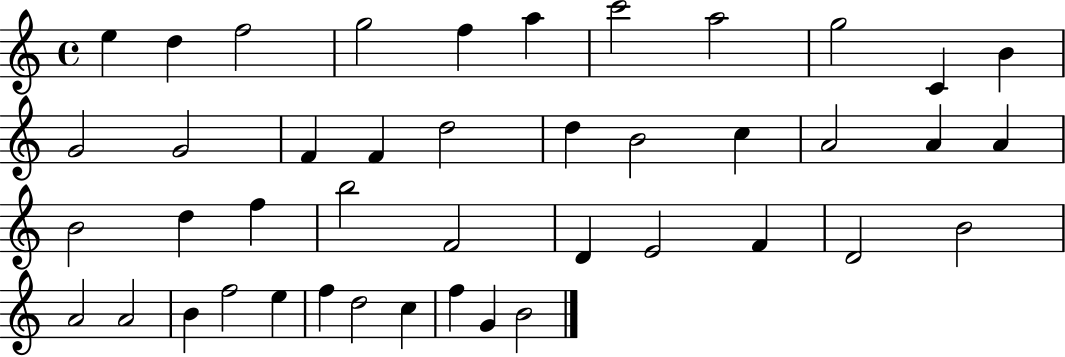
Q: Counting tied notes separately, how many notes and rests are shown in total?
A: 43